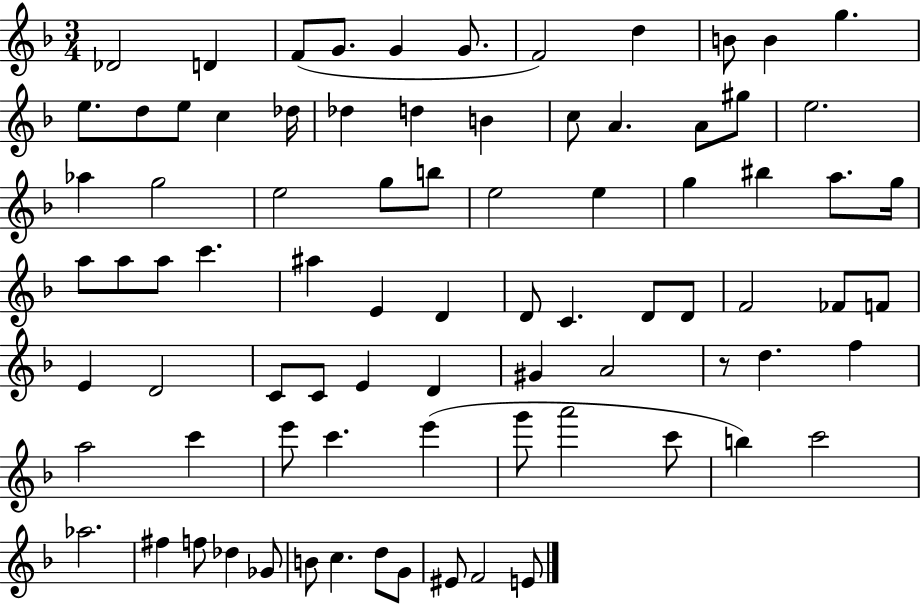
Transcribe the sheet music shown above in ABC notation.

X:1
T:
M:3/4
L:1/8
K:F
_D4 =D2 | (F G3/2 G2 G3/2 | F4) d2 | =B =B2 g3 |
e3/2 d e c2 _d/2 | _d2 =d2 =B2 | c A3 A ^g | e6 |
_a2 g4 | e4 g =b | e4 e2 | g2 ^b2 a3/2 g/2 |
a a a c'3 | ^a2 E2 D2 | D C3 D D | F4 _F =F |
E2 D4 | C C E2 D2 | ^G2 A4 | z d3 f2 |
a4 c'2 | e' c'3 (e'2 | g' a'4 c' | =b2) c'4 |
_a6 | ^f2 =f _d2 _G | =B c3 d G | ^E F4 =E |]